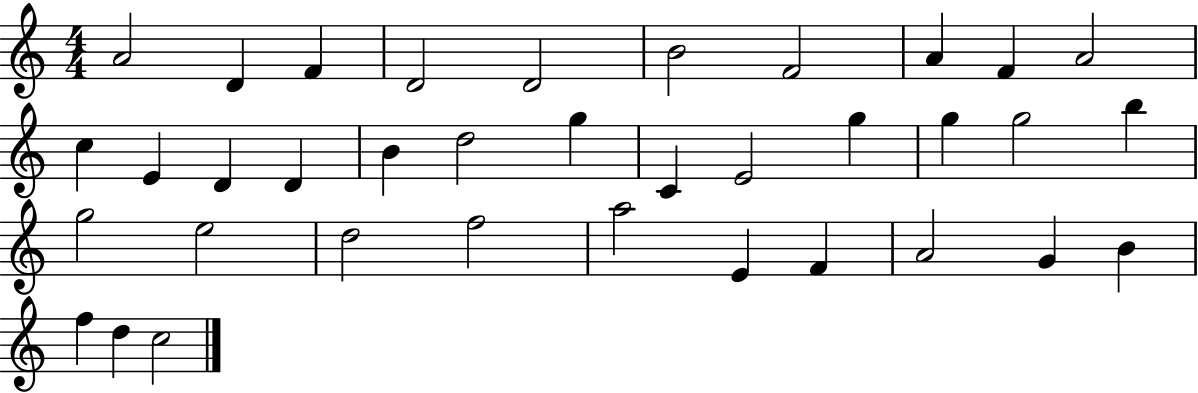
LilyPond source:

{
  \clef treble
  \numericTimeSignature
  \time 4/4
  \key c \major
  a'2 d'4 f'4 | d'2 d'2 | b'2 f'2 | a'4 f'4 a'2 | \break c''4 e'4 d'4 d'4 | b'4 d''2 g''4 | c'4 e'2 g''4 | g''4 g''2 b''4 | \break g''2 e''2 | d''2 f''2 | a''2 e'4 f'4 | a'2 g'4 b'4 | \break f''4 d''4 c''2 | \bar "|."
}